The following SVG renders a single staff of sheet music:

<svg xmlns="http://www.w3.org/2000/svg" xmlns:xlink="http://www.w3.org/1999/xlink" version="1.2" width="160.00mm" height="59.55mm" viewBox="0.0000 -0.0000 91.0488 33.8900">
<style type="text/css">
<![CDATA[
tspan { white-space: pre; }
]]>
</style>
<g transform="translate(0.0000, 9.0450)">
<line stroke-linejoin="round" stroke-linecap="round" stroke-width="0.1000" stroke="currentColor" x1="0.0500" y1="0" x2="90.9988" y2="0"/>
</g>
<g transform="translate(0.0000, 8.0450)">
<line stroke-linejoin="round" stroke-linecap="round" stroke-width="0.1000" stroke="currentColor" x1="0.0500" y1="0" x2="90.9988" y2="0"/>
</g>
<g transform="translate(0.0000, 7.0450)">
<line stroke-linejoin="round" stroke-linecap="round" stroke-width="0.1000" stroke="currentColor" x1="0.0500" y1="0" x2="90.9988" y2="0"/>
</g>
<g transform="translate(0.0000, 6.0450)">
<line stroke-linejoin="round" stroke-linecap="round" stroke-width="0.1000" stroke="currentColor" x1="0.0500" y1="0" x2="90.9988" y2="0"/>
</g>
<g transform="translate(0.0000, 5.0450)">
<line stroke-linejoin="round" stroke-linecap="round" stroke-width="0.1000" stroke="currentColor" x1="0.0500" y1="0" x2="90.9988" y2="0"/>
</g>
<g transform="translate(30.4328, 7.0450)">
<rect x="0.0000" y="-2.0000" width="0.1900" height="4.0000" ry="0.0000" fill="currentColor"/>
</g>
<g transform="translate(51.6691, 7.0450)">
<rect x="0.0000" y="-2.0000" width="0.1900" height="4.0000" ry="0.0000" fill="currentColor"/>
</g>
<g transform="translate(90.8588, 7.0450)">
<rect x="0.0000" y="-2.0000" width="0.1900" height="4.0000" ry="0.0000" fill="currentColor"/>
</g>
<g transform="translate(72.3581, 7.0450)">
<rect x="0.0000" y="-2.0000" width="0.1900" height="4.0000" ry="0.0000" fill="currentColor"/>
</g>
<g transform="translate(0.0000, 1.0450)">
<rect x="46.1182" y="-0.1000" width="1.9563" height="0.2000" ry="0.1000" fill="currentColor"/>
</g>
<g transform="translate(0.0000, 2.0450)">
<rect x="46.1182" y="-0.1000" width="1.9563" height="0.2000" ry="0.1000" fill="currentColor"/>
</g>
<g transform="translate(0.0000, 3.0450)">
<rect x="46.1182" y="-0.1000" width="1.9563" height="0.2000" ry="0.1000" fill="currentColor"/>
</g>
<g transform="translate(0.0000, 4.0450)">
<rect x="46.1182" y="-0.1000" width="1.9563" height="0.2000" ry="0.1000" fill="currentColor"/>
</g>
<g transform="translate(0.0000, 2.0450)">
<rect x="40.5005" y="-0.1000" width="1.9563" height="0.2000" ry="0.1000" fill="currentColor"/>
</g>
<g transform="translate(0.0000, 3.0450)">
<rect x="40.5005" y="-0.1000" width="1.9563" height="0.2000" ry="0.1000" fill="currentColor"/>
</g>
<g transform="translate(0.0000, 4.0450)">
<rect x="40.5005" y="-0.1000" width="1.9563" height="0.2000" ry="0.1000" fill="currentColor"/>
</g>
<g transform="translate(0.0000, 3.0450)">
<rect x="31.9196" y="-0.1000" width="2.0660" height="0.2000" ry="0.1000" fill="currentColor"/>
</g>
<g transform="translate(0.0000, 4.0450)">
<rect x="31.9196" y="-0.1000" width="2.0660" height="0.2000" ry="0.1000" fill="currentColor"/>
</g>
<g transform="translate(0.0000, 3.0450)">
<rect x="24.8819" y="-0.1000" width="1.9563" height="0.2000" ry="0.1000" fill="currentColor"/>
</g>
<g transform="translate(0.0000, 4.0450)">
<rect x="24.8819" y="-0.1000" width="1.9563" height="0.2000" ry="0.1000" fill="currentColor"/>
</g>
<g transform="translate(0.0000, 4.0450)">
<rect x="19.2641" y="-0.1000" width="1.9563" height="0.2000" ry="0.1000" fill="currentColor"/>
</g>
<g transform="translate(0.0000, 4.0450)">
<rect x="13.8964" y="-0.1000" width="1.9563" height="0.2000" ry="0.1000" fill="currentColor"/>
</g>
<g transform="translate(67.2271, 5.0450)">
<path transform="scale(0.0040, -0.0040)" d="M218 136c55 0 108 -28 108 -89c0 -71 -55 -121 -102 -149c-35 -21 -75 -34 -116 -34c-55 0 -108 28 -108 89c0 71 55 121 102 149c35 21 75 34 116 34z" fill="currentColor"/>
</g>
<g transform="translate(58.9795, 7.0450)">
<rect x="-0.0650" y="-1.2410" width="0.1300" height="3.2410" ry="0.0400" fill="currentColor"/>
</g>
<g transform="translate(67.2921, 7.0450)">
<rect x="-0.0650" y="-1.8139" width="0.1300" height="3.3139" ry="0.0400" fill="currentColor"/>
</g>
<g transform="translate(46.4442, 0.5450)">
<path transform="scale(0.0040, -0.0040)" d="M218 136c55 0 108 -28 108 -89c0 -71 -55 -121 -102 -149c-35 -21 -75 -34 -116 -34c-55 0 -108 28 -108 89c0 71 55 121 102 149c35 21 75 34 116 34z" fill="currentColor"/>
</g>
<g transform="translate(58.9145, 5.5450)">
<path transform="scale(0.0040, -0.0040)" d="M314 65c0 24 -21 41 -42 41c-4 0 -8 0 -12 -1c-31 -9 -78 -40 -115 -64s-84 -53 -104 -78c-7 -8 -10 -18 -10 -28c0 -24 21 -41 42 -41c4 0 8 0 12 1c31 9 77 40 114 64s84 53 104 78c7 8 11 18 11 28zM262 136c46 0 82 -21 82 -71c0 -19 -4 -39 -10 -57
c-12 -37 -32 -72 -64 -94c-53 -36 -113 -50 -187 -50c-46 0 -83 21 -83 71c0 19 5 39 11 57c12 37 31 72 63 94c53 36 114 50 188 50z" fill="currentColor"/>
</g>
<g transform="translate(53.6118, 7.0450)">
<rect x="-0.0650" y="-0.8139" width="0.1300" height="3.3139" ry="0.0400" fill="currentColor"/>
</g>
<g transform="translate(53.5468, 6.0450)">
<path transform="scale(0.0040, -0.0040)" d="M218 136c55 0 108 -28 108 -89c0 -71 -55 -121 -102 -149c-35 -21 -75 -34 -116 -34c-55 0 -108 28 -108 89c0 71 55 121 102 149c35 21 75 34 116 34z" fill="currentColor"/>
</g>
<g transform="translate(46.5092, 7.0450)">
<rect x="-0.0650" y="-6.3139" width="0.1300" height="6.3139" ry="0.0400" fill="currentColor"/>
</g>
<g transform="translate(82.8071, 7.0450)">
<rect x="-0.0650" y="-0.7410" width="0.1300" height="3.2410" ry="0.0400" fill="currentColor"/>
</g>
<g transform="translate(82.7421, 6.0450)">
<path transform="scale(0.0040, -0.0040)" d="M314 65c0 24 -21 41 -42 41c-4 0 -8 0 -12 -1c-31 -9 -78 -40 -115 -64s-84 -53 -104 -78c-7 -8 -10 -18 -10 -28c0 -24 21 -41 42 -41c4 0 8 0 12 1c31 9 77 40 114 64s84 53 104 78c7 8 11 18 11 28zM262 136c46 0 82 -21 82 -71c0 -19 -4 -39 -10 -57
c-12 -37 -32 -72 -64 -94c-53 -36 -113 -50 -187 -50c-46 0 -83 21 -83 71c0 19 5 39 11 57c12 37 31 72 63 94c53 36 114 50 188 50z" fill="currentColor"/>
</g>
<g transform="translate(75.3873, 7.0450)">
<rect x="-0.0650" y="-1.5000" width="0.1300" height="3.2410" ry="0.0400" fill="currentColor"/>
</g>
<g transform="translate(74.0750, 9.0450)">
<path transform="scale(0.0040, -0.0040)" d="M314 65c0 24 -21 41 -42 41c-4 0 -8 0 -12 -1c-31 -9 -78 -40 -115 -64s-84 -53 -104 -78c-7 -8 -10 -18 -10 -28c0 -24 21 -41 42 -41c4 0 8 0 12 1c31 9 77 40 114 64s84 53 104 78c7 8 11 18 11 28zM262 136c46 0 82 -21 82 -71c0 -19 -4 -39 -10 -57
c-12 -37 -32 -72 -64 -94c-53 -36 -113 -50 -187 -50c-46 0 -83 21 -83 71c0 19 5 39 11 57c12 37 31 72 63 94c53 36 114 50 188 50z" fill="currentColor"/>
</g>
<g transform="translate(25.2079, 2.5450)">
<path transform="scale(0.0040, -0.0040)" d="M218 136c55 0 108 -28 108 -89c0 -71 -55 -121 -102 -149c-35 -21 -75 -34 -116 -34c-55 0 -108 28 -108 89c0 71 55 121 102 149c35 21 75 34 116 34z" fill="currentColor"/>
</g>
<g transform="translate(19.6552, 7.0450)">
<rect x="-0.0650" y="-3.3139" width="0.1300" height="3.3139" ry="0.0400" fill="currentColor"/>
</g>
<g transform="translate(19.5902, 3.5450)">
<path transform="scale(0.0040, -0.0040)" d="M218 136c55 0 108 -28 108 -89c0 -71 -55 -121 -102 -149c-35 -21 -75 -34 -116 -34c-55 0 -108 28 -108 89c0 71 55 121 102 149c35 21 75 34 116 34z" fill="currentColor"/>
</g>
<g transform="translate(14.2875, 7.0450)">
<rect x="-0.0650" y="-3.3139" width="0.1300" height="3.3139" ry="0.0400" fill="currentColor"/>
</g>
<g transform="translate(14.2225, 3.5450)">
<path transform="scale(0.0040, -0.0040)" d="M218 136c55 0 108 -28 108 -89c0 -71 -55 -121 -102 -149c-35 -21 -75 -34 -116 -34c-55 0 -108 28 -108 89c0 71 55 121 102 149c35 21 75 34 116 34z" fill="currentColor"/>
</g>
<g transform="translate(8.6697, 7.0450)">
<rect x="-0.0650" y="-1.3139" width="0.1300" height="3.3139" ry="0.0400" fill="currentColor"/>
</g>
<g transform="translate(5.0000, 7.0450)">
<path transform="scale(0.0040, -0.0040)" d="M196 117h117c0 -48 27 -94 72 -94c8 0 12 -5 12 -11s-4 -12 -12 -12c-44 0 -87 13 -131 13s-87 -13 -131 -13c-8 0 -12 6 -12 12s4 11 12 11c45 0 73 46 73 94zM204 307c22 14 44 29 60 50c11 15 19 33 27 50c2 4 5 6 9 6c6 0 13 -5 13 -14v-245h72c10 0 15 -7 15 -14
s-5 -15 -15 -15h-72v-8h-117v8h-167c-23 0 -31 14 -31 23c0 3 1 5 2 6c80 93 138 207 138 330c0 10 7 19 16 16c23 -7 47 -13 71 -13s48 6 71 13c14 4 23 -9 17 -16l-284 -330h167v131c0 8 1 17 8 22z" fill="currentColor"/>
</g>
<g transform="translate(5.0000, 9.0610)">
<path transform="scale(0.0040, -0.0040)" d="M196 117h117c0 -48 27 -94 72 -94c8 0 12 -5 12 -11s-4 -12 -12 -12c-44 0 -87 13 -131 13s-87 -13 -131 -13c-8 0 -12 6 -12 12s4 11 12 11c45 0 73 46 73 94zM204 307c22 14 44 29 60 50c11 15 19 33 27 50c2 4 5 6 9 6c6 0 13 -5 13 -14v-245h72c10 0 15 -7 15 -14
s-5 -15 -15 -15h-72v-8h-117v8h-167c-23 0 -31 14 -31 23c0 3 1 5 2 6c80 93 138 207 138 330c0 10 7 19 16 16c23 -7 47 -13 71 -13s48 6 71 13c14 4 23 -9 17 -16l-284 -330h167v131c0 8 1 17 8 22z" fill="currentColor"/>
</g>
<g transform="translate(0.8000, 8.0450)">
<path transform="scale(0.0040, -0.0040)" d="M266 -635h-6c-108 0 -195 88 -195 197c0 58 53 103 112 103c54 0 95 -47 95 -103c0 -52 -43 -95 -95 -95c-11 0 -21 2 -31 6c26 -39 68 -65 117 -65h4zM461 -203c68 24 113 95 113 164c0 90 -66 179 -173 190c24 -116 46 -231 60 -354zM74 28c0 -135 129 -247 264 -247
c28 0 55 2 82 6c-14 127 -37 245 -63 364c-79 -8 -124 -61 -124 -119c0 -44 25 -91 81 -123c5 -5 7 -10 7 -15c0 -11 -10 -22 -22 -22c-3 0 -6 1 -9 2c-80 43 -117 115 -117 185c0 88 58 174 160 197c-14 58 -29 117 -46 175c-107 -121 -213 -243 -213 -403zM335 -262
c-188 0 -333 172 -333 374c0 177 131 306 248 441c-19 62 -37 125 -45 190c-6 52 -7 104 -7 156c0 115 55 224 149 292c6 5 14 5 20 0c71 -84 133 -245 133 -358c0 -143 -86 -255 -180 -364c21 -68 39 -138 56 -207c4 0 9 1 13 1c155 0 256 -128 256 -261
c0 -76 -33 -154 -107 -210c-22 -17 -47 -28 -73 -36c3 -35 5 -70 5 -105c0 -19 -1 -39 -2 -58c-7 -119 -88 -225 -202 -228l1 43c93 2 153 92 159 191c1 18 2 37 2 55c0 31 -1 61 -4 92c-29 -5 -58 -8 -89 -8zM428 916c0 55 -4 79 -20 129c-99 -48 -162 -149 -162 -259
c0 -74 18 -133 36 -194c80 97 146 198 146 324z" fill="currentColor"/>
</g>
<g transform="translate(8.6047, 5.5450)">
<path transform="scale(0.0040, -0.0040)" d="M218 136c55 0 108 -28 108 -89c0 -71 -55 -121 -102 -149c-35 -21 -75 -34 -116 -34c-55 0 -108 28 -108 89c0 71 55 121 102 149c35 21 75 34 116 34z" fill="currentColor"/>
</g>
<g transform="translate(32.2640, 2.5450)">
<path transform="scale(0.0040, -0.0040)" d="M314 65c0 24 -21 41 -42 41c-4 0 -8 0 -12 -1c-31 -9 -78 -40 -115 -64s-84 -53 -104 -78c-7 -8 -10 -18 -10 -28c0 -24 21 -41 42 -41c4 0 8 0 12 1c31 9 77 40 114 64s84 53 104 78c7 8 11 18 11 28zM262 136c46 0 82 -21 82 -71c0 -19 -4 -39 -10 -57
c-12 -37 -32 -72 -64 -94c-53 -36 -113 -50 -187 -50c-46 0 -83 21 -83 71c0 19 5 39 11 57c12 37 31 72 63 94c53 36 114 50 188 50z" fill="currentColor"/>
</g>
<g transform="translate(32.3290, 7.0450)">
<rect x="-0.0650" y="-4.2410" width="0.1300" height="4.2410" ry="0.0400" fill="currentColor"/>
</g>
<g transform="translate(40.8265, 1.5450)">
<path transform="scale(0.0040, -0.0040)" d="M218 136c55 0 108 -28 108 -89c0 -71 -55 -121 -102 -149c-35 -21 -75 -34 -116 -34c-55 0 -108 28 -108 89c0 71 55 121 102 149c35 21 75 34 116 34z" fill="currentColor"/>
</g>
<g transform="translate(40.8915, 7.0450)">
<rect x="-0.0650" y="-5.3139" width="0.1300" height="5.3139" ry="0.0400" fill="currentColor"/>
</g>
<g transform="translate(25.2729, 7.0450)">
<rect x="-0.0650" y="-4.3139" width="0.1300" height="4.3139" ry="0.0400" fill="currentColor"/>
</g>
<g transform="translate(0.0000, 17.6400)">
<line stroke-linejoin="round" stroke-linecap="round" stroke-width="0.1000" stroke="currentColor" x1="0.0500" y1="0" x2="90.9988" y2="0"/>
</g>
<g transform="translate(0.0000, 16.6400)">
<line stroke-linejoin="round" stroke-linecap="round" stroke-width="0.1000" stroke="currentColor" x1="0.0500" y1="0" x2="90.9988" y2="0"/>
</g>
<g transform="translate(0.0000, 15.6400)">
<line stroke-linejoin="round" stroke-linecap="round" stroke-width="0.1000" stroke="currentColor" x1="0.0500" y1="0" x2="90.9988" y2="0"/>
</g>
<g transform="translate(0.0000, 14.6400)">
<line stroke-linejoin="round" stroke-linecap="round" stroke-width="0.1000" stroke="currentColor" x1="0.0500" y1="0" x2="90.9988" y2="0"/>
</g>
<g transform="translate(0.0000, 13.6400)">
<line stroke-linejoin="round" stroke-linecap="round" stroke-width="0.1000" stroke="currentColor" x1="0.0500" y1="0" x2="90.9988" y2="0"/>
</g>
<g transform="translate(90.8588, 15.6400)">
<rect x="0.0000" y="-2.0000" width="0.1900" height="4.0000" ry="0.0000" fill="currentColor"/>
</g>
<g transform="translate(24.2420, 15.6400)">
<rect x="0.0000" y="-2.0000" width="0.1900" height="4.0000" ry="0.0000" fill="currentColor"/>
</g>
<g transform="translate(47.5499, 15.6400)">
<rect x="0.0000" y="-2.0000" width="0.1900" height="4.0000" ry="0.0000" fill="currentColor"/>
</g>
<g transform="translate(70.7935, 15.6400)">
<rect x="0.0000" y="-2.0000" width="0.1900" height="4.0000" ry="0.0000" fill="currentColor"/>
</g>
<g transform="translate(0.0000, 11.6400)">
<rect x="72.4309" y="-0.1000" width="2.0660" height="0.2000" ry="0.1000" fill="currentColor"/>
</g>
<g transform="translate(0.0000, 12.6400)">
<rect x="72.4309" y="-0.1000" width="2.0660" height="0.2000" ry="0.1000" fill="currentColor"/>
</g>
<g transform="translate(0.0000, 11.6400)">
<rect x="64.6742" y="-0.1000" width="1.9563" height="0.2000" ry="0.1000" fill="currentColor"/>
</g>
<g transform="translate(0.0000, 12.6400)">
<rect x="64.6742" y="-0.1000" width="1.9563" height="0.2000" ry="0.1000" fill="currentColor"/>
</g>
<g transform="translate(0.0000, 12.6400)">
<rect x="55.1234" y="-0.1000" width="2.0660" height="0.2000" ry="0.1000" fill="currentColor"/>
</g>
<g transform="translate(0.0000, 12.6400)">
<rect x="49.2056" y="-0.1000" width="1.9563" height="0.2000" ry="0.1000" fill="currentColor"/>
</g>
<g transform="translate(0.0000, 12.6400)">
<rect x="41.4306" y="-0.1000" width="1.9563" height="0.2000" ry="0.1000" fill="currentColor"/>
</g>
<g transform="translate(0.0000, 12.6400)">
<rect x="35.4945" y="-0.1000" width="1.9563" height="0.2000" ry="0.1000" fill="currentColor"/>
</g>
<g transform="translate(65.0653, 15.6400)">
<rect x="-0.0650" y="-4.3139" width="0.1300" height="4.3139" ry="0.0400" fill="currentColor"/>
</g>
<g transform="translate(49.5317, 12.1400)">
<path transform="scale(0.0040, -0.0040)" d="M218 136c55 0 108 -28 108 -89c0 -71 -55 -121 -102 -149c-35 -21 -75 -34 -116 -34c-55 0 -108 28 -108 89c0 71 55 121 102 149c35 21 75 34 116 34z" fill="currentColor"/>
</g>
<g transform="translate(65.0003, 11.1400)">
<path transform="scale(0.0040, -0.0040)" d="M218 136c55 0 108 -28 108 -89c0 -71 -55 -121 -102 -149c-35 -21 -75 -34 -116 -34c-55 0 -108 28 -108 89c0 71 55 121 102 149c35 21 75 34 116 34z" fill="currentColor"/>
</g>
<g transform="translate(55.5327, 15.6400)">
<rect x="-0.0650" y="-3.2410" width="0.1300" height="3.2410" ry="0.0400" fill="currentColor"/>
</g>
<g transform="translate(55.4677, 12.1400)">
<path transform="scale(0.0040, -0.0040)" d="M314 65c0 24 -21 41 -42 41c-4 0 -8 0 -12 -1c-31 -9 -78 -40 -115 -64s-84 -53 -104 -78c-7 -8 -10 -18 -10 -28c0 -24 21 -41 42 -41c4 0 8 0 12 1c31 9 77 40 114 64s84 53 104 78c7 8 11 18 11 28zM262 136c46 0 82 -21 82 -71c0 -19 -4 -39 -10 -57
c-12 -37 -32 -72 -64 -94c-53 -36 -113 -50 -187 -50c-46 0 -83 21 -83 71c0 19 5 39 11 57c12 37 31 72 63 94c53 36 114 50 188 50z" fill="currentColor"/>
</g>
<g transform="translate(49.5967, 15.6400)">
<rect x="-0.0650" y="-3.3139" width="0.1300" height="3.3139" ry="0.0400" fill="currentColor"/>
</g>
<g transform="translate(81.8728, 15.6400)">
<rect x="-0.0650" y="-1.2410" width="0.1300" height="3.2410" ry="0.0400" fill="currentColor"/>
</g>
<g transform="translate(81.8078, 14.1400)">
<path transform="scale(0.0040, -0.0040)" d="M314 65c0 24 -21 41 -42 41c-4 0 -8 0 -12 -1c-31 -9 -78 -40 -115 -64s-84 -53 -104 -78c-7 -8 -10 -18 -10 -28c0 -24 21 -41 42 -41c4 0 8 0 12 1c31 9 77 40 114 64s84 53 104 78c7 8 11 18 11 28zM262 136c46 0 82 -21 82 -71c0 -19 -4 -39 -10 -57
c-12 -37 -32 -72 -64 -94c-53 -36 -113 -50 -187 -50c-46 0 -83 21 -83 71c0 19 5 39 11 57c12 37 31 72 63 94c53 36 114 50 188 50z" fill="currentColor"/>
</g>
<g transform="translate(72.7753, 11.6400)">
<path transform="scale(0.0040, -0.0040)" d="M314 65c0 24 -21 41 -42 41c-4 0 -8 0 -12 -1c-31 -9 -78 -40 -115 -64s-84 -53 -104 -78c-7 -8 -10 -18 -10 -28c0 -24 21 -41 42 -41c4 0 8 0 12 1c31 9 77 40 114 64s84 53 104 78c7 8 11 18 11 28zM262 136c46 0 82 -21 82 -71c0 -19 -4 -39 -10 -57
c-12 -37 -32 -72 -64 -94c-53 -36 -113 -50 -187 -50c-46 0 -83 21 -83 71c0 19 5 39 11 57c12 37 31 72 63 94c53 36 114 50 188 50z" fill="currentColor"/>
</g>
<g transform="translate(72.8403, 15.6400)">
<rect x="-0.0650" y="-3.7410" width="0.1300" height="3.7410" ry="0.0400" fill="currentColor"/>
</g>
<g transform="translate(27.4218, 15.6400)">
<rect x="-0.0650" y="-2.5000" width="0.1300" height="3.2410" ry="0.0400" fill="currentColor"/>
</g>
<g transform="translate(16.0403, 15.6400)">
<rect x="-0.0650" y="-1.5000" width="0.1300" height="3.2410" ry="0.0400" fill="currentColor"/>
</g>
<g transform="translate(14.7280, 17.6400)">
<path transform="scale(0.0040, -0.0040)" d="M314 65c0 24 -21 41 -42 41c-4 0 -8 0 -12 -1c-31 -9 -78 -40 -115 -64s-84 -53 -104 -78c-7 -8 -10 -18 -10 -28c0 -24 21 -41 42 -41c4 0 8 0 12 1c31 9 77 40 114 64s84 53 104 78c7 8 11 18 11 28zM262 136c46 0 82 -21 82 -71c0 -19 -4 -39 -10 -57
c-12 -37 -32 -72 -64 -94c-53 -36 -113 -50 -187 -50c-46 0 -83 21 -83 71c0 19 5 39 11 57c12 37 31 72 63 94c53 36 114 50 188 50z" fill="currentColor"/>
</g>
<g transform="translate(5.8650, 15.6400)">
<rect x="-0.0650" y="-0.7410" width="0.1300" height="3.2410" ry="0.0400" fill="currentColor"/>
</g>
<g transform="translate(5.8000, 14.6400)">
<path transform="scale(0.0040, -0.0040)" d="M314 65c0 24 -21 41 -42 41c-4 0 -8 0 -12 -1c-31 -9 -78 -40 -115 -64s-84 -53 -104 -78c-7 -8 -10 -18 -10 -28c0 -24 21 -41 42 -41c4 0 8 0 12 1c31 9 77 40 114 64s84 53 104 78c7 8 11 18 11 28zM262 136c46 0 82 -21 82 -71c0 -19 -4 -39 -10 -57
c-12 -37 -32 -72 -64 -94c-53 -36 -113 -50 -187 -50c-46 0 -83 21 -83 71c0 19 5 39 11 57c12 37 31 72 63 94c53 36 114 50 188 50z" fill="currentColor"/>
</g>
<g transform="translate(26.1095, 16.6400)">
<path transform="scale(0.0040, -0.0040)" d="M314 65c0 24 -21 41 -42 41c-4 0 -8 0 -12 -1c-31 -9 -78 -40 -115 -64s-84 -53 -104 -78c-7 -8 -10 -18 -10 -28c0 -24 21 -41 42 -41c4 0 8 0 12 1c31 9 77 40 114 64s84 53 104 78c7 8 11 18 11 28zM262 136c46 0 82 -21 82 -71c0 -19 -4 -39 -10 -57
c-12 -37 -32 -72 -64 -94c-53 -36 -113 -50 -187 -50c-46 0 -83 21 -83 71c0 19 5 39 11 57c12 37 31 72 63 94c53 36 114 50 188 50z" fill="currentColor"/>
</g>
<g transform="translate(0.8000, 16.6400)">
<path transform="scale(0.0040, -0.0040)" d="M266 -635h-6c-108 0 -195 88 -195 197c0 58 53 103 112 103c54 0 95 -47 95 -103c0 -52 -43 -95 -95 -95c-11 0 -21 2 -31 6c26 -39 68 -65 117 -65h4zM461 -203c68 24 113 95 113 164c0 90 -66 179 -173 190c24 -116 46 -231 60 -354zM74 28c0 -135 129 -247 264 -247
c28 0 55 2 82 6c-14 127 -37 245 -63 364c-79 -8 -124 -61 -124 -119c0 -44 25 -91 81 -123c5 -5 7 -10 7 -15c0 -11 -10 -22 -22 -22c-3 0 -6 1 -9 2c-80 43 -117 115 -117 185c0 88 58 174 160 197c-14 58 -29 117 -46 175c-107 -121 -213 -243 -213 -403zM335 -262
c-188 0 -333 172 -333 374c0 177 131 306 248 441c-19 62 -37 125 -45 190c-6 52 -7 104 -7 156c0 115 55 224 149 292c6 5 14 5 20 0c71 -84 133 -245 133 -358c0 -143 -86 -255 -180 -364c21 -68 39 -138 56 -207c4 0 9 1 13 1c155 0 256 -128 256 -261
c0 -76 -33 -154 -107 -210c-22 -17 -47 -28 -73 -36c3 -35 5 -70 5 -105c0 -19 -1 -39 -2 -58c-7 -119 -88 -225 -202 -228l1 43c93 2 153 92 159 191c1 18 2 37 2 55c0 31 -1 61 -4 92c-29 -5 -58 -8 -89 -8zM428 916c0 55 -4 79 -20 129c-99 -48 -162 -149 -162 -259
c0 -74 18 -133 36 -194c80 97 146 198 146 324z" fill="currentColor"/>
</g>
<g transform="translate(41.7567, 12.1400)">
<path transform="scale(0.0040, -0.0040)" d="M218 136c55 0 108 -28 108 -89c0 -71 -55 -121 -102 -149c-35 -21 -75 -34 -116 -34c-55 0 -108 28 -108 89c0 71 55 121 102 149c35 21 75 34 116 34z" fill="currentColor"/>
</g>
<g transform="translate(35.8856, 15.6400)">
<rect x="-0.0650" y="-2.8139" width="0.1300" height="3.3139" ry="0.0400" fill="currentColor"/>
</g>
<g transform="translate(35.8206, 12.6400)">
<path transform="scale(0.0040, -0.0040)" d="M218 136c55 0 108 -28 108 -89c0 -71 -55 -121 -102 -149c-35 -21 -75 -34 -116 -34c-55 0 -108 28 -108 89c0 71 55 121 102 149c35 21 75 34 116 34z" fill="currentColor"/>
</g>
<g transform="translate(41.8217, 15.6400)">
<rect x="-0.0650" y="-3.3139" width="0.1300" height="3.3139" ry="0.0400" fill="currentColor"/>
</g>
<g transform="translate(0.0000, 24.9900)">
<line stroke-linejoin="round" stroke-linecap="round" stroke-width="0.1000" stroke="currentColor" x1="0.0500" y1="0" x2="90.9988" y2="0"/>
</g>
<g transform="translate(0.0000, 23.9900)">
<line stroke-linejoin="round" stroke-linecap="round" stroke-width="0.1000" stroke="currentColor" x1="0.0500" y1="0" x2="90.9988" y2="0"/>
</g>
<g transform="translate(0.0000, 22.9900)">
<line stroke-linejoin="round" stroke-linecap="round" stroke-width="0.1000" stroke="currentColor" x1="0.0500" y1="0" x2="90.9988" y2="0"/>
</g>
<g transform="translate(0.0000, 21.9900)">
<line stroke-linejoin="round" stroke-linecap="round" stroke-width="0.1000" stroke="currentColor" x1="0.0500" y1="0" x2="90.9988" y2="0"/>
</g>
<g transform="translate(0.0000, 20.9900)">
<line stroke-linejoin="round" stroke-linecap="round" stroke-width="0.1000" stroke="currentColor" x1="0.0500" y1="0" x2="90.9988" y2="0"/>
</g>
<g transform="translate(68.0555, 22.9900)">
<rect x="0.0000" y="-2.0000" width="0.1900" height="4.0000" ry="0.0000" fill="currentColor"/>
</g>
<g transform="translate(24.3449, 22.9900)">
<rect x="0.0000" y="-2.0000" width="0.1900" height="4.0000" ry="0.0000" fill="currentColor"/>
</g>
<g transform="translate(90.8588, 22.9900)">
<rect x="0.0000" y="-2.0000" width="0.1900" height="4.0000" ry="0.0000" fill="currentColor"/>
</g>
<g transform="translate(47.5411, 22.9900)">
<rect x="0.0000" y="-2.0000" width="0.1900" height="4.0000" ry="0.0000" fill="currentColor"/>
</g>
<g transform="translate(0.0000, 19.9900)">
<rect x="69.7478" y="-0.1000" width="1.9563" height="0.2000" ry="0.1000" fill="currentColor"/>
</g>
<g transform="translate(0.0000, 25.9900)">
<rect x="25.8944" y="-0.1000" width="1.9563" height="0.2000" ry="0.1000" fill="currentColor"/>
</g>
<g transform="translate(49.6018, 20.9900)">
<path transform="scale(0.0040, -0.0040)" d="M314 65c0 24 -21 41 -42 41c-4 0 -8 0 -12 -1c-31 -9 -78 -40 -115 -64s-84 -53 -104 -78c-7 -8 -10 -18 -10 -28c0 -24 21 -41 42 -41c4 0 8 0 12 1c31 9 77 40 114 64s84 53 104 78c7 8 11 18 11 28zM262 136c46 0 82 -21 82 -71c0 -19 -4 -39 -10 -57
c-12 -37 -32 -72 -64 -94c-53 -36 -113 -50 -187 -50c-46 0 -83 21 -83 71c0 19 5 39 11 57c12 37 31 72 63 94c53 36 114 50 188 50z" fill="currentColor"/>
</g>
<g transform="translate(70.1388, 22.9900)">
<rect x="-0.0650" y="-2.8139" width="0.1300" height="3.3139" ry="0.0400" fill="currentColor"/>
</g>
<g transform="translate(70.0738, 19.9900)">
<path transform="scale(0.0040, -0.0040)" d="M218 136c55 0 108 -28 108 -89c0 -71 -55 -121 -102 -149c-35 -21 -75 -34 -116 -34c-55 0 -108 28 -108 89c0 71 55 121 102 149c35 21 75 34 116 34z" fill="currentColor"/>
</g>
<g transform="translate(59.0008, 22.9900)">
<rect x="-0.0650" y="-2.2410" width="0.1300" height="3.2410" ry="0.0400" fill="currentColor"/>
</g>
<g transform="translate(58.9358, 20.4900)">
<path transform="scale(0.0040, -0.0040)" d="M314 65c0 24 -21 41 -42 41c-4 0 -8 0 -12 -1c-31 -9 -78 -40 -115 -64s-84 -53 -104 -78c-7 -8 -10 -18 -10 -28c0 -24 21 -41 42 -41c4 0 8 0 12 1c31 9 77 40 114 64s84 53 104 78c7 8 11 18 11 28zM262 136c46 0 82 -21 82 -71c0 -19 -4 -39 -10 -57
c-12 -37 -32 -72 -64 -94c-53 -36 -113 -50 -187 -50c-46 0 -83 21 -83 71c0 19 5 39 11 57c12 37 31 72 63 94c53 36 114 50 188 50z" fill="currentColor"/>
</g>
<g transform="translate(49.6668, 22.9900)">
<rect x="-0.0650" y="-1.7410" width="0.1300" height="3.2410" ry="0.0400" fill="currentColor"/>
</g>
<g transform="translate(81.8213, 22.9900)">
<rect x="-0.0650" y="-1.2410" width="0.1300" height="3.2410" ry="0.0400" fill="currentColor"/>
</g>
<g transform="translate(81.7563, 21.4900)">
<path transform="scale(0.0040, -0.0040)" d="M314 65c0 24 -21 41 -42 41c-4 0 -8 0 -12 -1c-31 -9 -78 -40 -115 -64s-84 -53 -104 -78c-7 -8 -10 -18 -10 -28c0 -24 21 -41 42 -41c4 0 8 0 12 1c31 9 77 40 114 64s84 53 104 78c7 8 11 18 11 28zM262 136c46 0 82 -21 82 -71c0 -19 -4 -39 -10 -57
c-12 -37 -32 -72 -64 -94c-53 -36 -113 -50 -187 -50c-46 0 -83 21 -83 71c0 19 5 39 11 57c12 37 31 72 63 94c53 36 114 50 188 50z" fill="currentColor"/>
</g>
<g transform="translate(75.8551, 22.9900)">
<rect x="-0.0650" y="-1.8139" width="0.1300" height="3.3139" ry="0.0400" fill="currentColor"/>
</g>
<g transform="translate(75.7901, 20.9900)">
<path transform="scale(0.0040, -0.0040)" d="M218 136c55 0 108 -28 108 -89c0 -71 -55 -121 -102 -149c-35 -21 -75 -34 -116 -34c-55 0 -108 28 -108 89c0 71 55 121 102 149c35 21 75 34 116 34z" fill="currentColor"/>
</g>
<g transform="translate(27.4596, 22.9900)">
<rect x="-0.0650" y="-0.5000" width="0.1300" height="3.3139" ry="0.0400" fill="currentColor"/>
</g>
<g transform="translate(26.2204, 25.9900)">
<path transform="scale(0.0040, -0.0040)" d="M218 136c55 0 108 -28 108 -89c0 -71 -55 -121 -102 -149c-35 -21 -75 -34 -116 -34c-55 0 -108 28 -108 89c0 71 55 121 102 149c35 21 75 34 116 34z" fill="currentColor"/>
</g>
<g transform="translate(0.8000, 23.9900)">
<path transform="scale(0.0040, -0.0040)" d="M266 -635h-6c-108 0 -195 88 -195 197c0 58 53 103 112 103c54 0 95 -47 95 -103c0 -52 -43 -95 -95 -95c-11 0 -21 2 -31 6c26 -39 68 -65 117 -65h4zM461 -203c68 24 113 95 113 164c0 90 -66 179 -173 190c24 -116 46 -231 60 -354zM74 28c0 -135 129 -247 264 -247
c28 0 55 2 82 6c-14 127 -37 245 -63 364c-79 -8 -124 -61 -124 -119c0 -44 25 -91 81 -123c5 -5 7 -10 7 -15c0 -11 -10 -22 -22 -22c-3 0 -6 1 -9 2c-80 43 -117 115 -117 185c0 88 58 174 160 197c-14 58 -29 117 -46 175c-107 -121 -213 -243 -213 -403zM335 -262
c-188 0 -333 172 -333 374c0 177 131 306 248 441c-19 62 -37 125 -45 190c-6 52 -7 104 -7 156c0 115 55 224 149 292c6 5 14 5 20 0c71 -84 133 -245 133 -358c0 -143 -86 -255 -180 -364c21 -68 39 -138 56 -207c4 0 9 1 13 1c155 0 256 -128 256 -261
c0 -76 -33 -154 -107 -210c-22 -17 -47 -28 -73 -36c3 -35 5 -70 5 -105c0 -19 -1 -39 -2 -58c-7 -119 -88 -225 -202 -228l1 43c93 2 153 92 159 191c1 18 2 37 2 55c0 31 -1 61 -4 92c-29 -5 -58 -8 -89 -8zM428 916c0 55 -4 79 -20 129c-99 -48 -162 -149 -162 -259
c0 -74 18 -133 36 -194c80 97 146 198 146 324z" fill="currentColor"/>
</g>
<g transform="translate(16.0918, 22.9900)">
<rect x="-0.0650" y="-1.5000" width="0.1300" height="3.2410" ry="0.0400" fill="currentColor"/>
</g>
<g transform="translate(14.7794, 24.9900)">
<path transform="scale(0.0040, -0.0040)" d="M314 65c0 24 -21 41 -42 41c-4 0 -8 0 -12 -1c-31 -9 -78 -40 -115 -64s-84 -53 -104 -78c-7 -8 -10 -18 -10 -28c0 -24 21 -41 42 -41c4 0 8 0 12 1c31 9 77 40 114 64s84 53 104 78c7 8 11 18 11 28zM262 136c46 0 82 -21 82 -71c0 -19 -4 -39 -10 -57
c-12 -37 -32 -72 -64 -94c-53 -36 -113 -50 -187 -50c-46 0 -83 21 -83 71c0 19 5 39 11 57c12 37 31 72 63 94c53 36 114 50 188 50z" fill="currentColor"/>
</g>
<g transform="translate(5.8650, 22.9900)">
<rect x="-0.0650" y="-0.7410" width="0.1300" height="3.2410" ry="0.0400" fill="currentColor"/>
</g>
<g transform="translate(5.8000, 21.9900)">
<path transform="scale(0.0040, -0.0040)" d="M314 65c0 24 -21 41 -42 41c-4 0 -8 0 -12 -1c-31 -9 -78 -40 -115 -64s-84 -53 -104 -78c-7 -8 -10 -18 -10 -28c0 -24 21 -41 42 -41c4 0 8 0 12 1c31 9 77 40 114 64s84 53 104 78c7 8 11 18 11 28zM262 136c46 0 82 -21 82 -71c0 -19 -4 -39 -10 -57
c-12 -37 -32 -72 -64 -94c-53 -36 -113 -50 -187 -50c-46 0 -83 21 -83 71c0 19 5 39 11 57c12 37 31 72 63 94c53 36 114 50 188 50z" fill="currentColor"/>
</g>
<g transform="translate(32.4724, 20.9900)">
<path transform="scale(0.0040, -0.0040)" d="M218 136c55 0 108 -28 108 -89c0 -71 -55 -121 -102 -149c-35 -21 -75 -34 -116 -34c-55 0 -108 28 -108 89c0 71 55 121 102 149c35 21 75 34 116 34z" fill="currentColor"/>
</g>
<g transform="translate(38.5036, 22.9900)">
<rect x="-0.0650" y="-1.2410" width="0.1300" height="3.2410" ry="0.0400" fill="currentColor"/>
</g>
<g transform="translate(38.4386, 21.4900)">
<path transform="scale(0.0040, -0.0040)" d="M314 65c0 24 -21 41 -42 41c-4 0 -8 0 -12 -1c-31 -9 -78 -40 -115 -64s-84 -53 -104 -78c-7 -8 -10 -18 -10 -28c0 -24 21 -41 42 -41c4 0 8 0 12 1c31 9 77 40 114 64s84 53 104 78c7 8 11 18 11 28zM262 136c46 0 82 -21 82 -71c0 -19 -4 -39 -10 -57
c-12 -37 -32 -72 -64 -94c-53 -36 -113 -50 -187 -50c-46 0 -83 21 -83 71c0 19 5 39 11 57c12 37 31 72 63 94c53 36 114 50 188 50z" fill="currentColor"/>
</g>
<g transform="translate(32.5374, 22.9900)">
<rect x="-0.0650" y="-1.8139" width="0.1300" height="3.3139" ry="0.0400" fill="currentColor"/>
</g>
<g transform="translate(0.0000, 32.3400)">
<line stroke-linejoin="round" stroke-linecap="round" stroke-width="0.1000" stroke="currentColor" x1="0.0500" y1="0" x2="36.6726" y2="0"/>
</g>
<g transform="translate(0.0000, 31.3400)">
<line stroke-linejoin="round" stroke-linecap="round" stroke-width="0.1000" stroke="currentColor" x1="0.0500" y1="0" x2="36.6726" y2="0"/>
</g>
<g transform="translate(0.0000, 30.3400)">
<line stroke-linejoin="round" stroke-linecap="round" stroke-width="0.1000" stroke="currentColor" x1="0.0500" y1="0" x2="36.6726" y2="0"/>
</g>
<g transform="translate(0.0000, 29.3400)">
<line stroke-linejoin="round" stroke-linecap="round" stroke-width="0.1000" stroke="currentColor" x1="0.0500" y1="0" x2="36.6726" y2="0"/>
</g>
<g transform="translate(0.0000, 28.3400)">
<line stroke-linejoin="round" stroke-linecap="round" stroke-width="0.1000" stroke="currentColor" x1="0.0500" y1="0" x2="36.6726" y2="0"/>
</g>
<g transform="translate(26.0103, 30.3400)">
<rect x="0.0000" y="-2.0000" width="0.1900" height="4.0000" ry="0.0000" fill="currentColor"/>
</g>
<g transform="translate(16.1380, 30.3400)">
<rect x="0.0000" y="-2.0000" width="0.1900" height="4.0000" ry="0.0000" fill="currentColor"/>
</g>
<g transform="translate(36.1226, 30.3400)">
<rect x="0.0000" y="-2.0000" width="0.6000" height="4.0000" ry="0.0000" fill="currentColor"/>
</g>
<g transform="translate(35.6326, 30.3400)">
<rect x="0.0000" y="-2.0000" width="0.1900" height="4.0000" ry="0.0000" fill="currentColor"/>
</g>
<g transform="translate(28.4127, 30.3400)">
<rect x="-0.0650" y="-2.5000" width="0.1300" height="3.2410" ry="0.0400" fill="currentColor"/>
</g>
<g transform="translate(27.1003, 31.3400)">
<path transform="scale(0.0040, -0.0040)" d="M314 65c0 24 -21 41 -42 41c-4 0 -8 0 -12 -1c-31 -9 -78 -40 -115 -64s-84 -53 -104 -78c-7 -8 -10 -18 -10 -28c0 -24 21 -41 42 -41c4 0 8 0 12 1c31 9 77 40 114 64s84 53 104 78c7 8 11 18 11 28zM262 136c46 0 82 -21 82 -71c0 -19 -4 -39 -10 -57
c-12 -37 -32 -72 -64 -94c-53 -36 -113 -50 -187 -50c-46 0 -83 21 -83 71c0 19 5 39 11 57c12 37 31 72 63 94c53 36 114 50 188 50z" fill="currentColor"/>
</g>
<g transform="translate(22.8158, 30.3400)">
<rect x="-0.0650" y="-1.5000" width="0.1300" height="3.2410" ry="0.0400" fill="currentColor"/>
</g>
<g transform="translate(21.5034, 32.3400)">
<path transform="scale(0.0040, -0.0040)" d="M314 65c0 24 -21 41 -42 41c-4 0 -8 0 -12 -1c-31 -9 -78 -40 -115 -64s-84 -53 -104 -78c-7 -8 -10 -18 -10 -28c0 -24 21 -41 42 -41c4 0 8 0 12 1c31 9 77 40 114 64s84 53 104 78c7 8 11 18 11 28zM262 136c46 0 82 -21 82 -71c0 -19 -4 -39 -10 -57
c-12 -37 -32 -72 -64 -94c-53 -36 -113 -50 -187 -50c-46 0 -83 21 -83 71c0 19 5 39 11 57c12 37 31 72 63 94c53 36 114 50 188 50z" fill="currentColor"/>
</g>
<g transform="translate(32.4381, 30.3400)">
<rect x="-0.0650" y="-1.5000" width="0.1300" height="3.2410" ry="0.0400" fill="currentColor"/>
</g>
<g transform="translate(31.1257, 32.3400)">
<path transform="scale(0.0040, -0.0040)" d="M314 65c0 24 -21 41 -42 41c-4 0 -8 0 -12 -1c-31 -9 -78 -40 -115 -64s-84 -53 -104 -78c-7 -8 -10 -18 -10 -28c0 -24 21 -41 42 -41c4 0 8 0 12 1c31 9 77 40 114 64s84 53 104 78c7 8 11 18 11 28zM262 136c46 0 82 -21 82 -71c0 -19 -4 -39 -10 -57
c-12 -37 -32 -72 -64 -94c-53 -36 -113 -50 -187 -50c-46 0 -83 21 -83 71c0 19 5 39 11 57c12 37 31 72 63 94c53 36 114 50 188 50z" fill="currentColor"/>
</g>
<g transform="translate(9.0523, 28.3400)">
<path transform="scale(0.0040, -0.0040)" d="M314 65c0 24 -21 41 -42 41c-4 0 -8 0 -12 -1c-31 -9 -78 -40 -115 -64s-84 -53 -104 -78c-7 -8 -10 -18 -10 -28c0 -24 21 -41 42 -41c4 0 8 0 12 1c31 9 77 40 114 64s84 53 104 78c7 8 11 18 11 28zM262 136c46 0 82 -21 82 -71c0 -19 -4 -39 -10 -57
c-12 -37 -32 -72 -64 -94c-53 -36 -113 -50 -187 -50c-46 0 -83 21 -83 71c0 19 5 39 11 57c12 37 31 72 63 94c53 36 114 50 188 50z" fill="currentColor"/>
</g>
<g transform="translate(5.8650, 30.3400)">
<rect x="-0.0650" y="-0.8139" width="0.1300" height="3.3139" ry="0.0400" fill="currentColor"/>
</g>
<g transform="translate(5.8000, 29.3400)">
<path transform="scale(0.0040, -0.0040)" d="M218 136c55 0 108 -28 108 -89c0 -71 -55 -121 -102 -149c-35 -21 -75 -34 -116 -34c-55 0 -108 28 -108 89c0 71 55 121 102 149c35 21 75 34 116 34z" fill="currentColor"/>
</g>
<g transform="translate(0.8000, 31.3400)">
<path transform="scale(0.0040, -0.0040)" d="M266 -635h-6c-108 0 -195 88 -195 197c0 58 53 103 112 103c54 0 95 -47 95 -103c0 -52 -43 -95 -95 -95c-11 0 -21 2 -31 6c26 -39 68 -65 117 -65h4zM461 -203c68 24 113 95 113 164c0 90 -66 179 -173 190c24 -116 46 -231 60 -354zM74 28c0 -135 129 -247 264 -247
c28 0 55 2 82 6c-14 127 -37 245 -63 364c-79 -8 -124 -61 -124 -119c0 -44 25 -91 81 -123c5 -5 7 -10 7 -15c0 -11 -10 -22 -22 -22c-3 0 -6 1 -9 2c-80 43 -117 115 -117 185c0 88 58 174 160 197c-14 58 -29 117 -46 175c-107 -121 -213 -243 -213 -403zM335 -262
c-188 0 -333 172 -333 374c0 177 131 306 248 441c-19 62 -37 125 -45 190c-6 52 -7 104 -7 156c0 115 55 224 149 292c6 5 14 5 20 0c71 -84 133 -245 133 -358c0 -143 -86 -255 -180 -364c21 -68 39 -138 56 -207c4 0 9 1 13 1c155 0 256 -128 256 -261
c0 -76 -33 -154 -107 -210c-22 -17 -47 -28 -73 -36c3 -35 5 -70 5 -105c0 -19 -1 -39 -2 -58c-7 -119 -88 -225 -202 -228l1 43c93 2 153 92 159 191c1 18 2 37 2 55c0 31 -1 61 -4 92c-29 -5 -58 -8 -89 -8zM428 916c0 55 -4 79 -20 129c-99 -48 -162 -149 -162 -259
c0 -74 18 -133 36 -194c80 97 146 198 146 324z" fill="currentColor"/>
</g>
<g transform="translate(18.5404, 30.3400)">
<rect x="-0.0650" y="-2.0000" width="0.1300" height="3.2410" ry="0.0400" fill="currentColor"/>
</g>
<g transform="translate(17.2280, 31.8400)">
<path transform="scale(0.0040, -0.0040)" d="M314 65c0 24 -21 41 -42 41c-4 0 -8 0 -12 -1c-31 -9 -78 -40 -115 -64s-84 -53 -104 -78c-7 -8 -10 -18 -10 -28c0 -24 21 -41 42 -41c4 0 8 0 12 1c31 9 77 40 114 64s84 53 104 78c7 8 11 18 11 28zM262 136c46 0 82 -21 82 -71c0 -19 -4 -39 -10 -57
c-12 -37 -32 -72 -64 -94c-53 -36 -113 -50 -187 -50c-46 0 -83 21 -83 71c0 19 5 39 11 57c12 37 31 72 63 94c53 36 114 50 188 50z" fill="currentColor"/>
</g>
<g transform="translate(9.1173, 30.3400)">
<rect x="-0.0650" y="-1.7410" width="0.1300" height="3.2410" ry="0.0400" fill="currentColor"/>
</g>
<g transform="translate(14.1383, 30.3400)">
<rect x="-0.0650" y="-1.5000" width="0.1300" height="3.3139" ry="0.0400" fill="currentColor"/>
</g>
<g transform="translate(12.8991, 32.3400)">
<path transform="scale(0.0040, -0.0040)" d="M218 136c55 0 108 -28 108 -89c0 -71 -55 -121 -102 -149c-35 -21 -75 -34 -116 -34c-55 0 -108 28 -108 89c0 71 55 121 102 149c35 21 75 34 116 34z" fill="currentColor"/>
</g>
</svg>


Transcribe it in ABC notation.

X:1
T:
M:4/4
L:1/8
K:C
e2 b2 b2 d'2 | d'4 f'2 a'2 | d2 e4 f2 | E4 d4 |
d4 E4 | G4 a2 b2 | b2 b4 d'2 | c'4 e4 |
d4 E4 | C2 f2 e4 | f4 g4 | a2 f2 e4 |
d2 f4 E2 | F4 E4 | G4 E4 |]